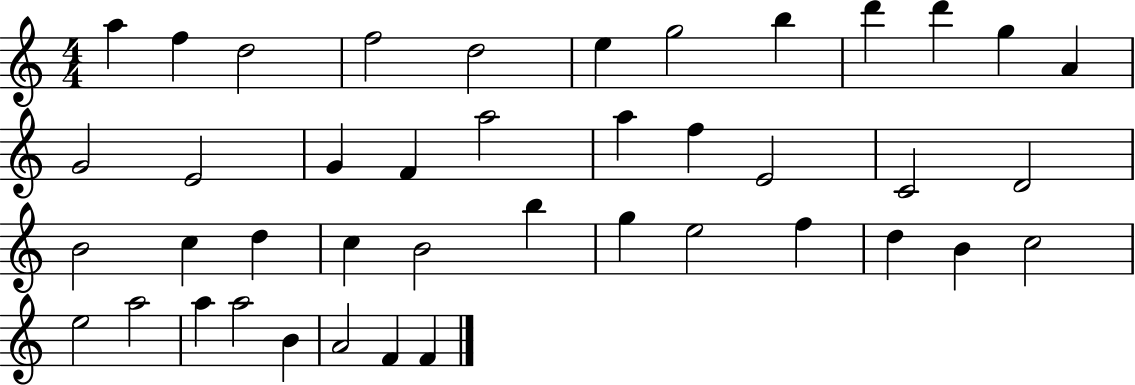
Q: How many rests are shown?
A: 0